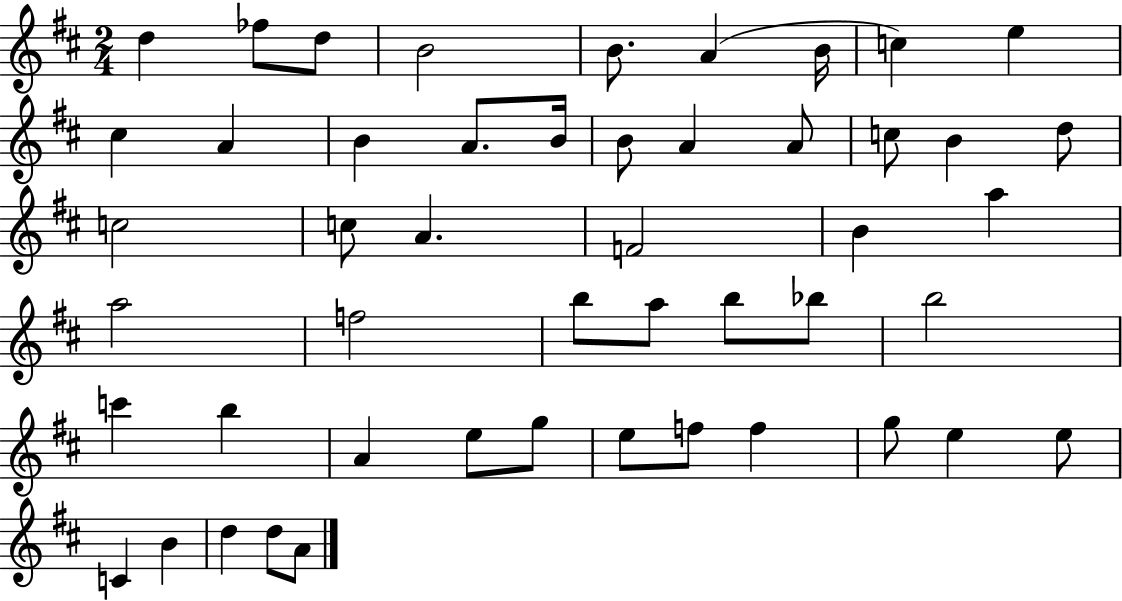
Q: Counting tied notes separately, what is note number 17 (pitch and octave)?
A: A4